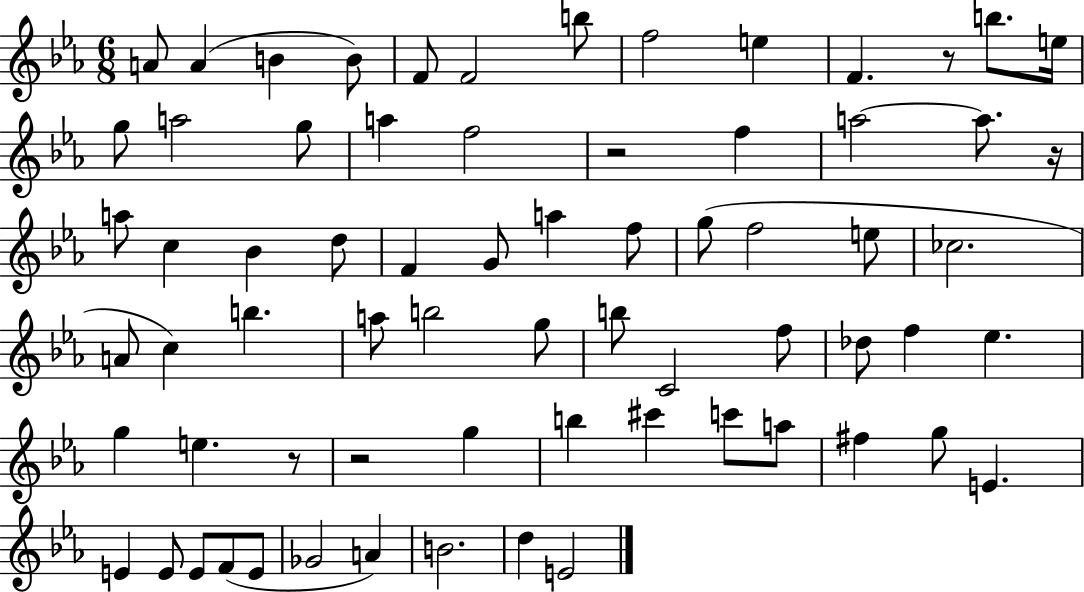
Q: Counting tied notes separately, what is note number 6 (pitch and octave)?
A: F4